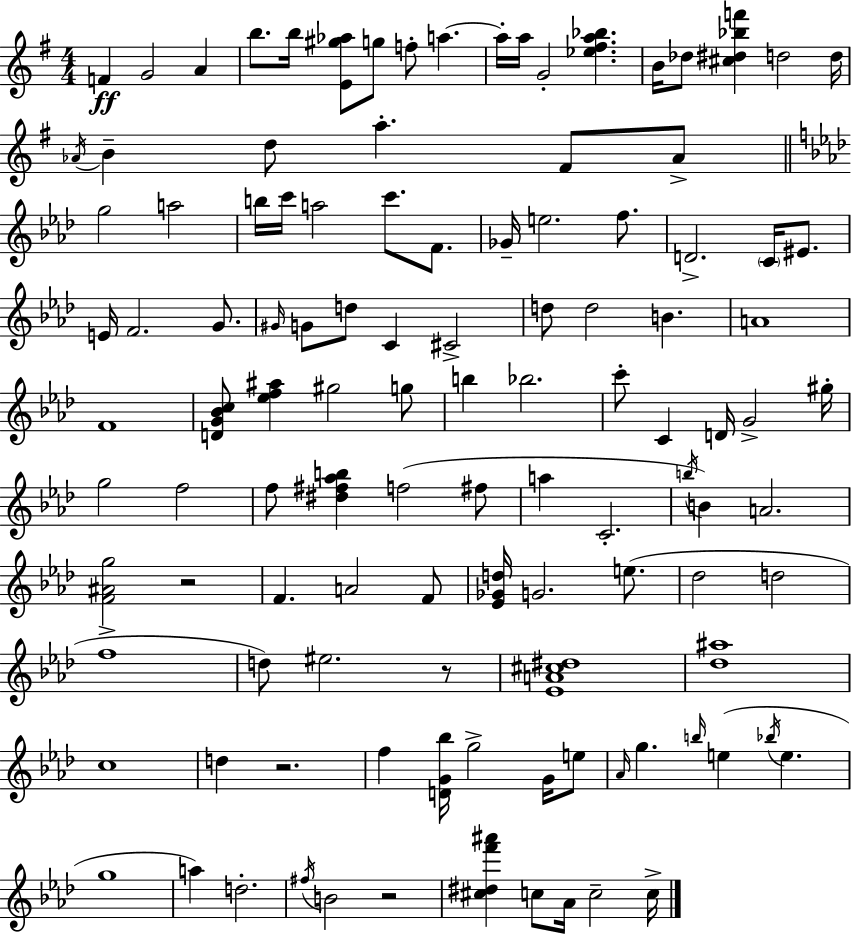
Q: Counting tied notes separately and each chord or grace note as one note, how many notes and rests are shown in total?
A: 113